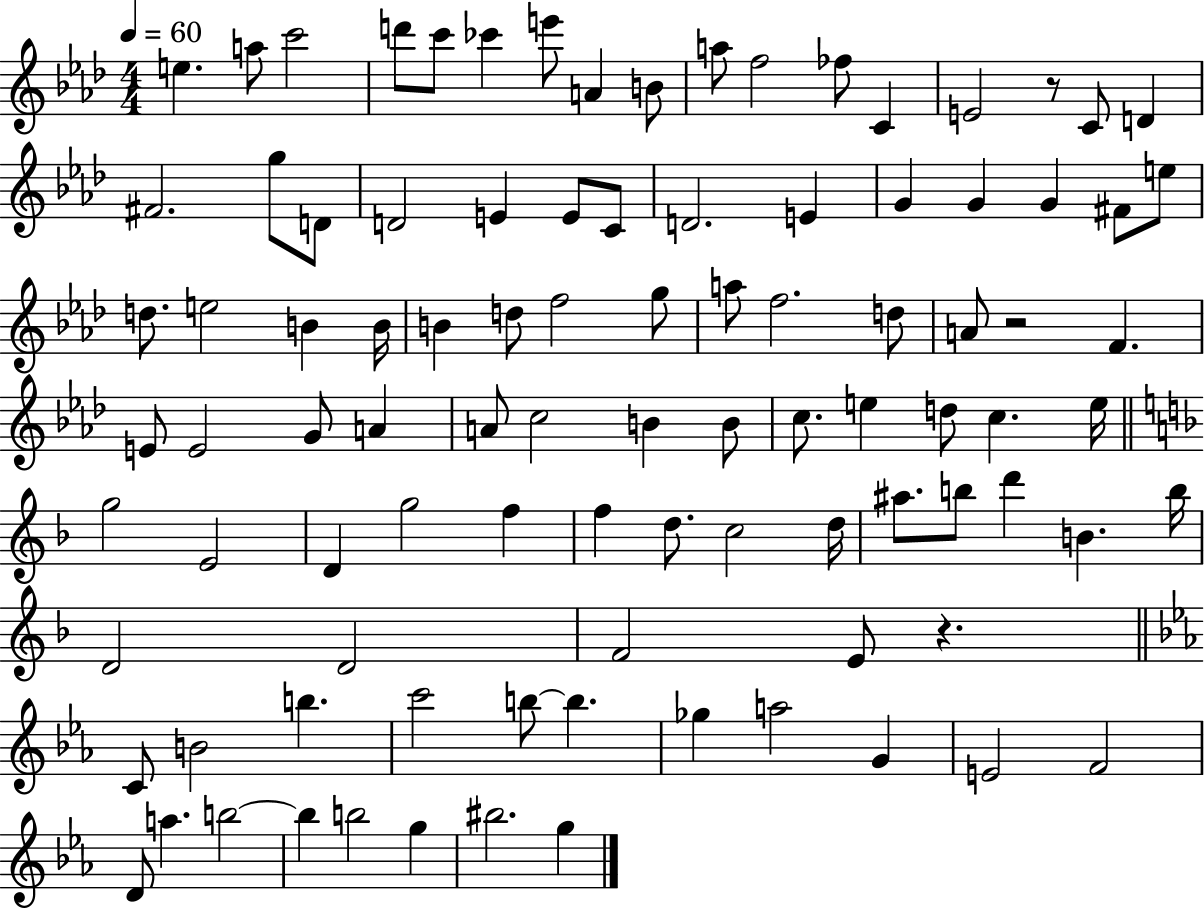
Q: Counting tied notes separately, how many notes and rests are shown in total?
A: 96